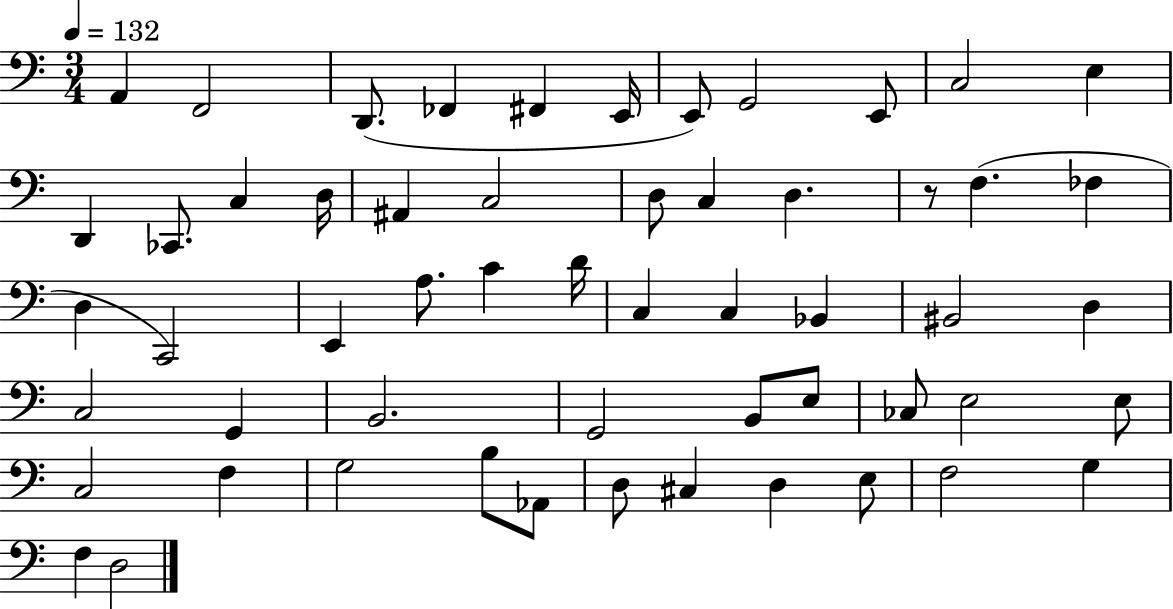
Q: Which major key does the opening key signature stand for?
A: C major